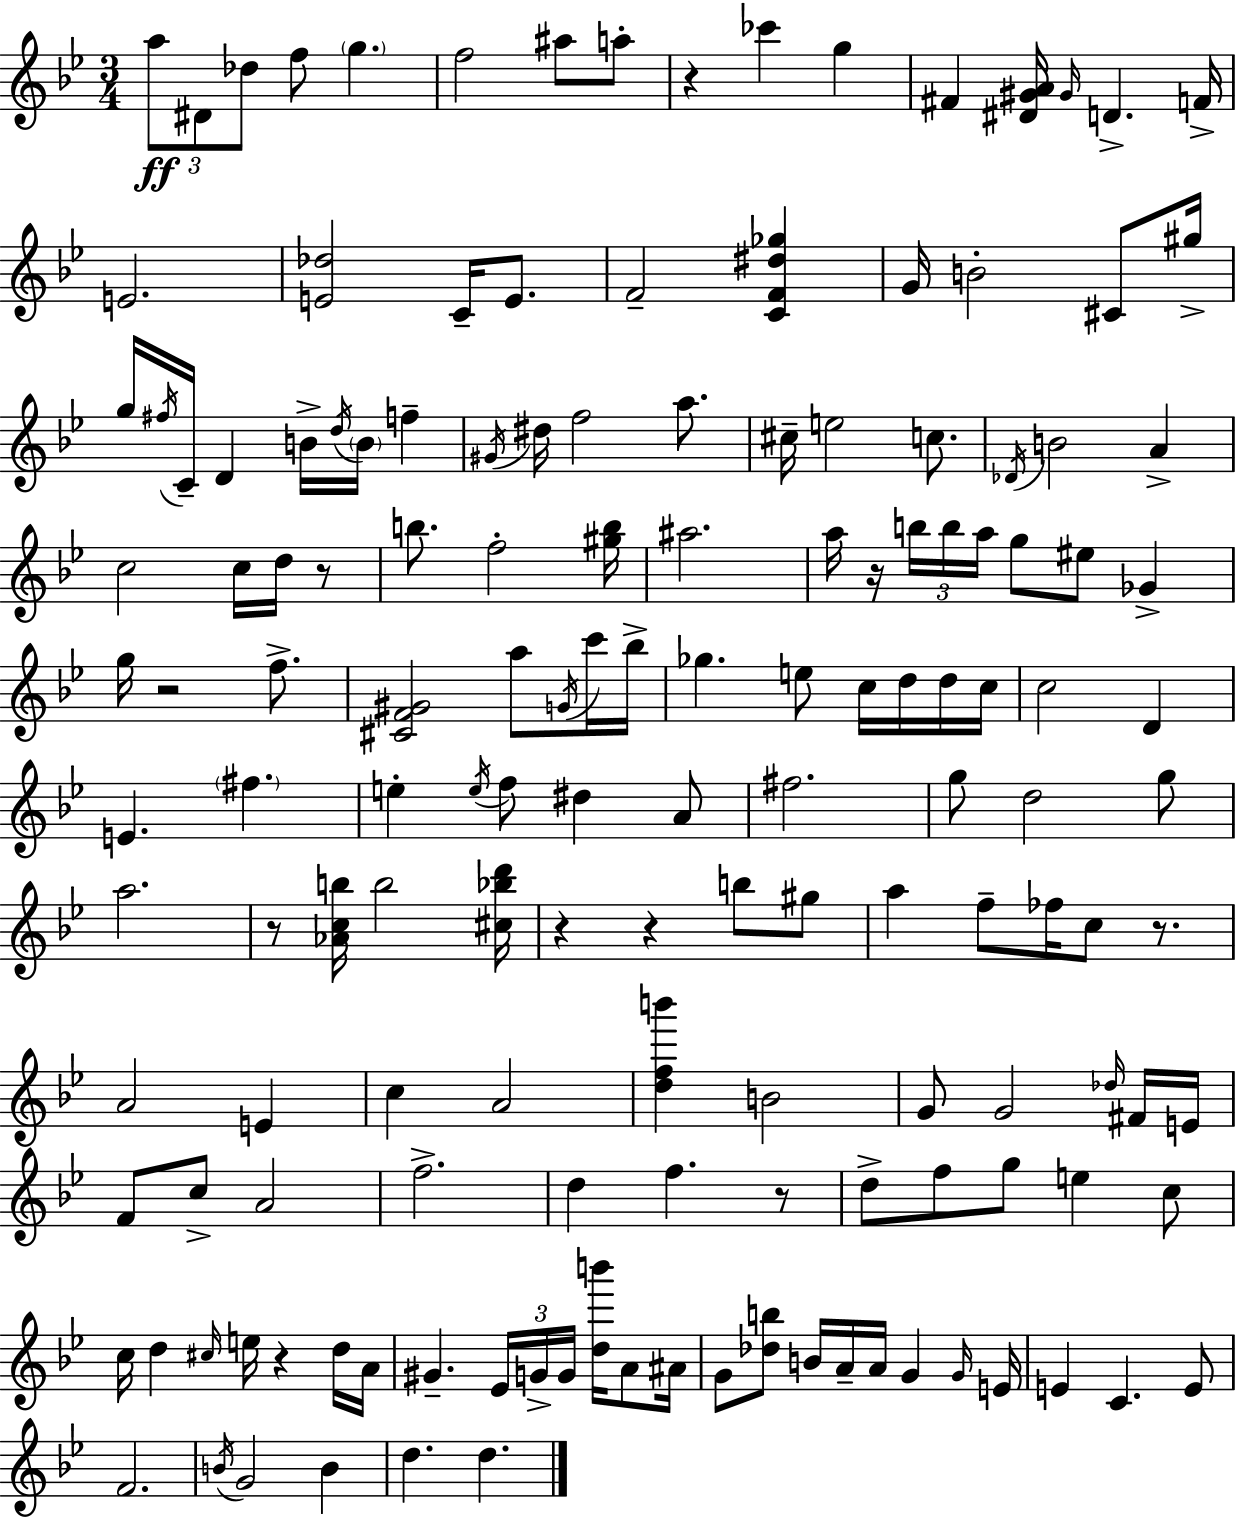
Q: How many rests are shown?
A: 10